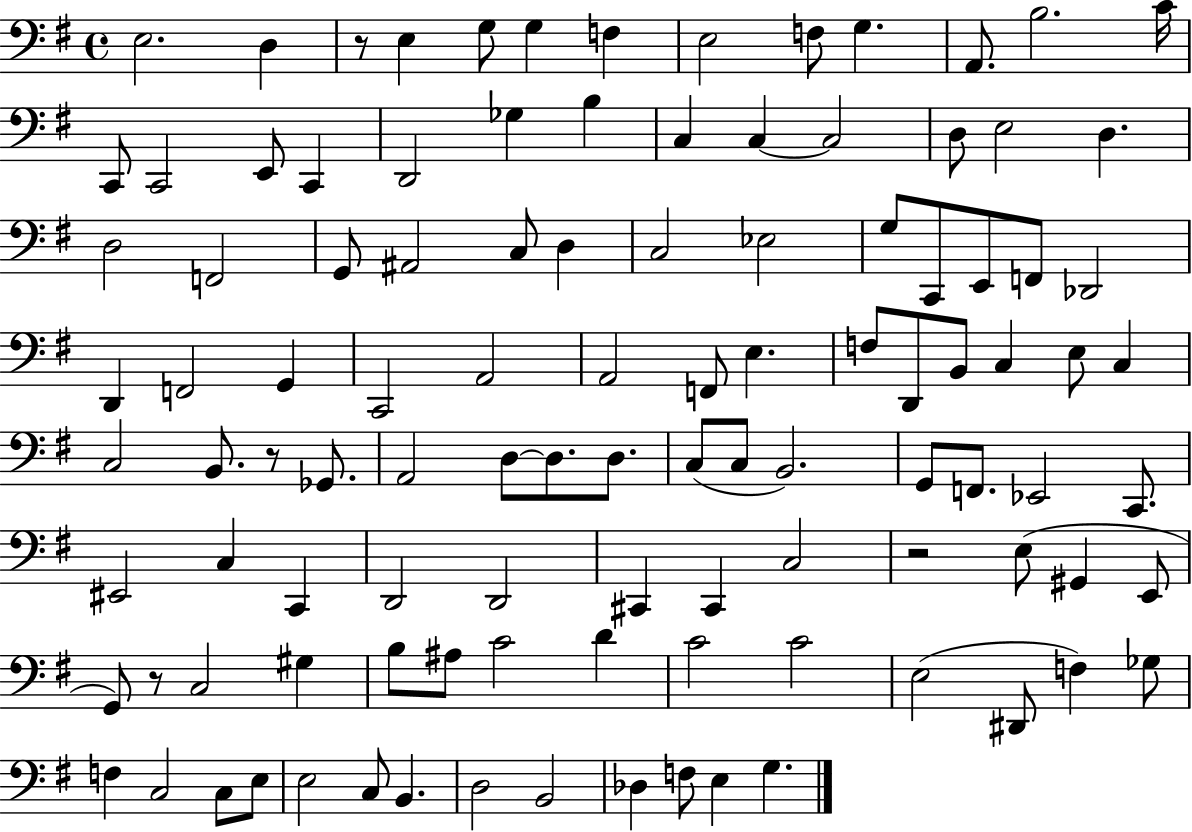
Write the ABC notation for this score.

X:1
T:
M:C
L:1/8
K:G clef=bass
E,6 D,2 | z E,2 G, G,2 =F,2 | E,4 =F, G,3 | A,,3/2 B,6 C/2 |
C,, C,,4 E,, C,,2 | D,,4 _G,2 B,2 | C,2 C,2- C,4 | D, E,4 D,3 |
D,4 =F,,4 | G,, ^A,,4 C, D,2 | C,4 _E,4 | G, C,, E,, =F,, _D,,4 |
D,,2 =F,,4 G,,2 | C,,4 A,,4 | A,,4 =F,, E,3 | =F, D,, B,, C,2 E, C,2 |
C,4 B,,3/2 z _G,,3/2 | A,,4 D,- D,3/2 D,3/2 | (C, C, B,,6) | G,, =F,,3/2 _E,,4 C,,3/2 |
^E,,4 C,2 C,,2 | D,,4 D,,4 | ^C,,2 ^C,,2 =C,4 | z4 (E, ^G,,2 E,, |
G,,) z C,4 ^G,2 | B, ^A, C4 D2 | C4 C4 | (E,4 ^D,, =F,2) _G, |
=F,2 C,4 C, E, | E,4 C, B,,3 | D,4 B,,4 | _D,2 =F, E,2 G,3 |]